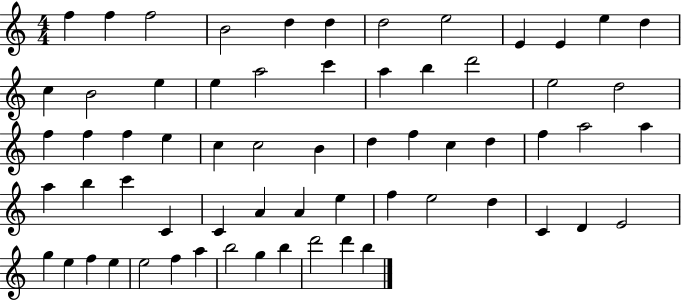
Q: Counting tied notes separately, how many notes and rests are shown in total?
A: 64